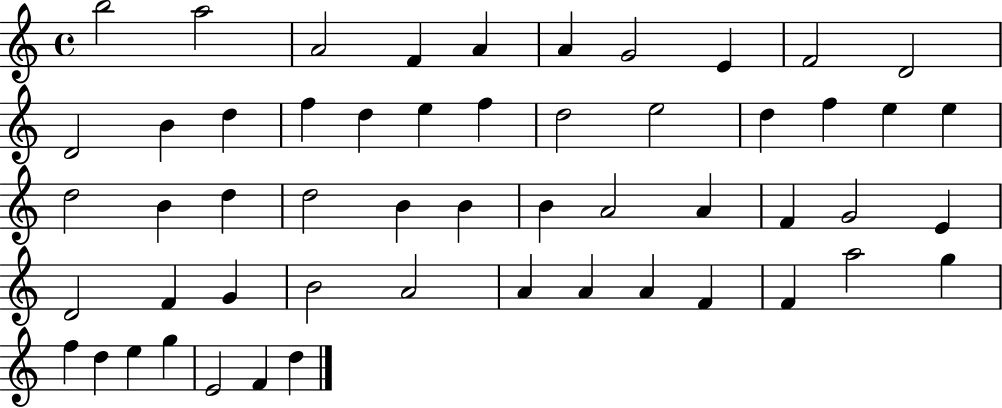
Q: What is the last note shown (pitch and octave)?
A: D5